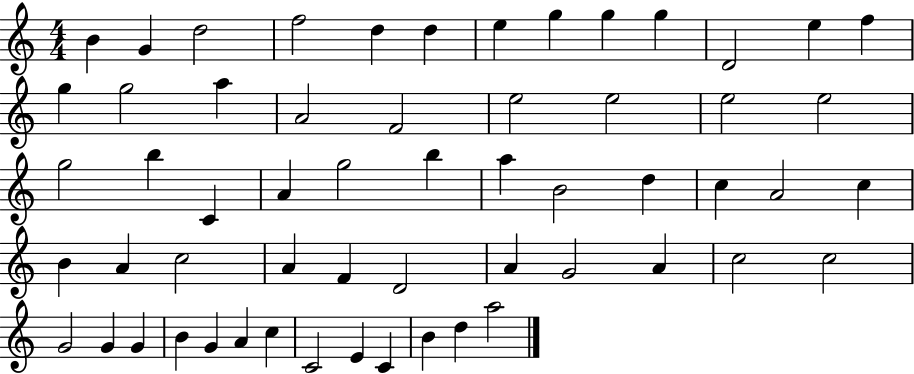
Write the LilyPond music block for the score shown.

{
  \clef treble
  \numericTimeSignature
  \time 4/4
  \key c \major
  b'4 g'4 d''2 | f''2 d''4 d''4 | e''4 g''4 g''4 g''4 | d'2 e''4 f''4 | \break g''4 g''2 a''4 | a'2 f'2 | e''2 e''2 | e''2 e''2 | \break g''2 b''4 c'4 | a'4 g''2 b''4 | a''4 b'2 d''4 | c''4 a'2 c''4 | \break b'4 a'4 c''2 | a'4 f'4 d'2 | a'4 g'2 a'4 | c''2 c''2 | \break g'2 g'4 g'4 | b'4 g'4 a'4 c''4 | c'2 e'4 c'4 | b'4 d''4 a''2 | \break \bar "|."
}